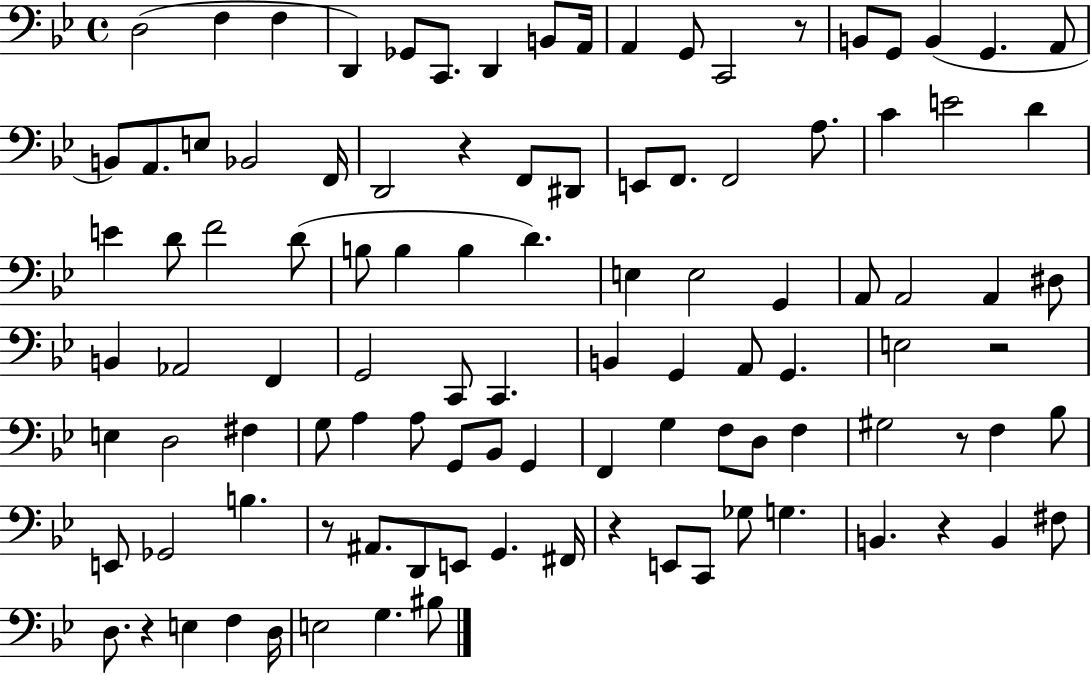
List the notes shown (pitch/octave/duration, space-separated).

D3/h F3/q F3/q D2/q Gb2/e C2/e. D2/q B2/e A2/s A2/q G2/e C2/h R/e B2/e G2/e B2/q G2/q. A2/e B2/e A2/e. E3/e Bb2/h F2/s D2/h R/q F2/e D#2/e E2/e F2/e. F2/h A3/e. C4/q E4/h D4/q E4/q D4/e F4/h D4/e B3/e B3/q B3/q D4/q. E3/q E3/h G2/q A2/e A2/h A2/q D#3/e B2/q Ab2/h F2/q G2/h C2/e C2/q. B2/q G2/q A2/e G2/q. E3/h R/h E3/q D3/h F#3/q G3/e A3/q A3/e G2/e Bb2/e G2/q F2/q G3/q F3/e D3/e F3/q G#3/h R/e F3/q Bb3/e E2/e Gb2/h B3/q. R/e A#2/e. D2/e E2/e G2/q. F#2/s R/q E2/e C2/e Gb3/e G3/q. B2/q. R/q B2/q F#3/e D3/e. R/q E3/q F3/q D3/s E3/h G3/q. B#3/e